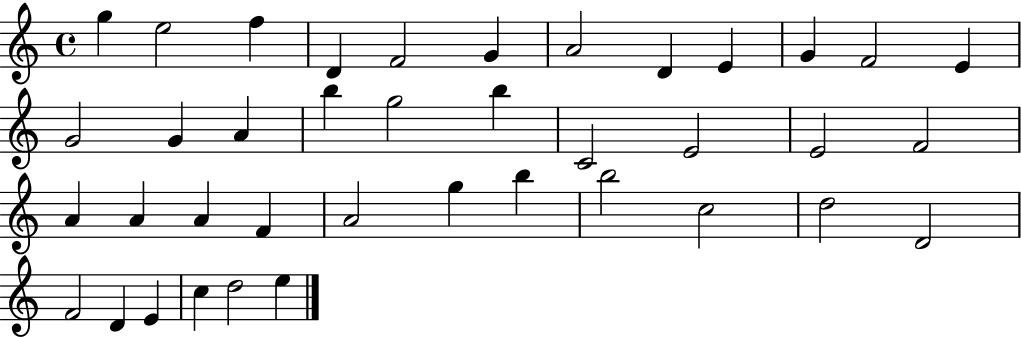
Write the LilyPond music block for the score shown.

{
  \clef treble
  \time 4/4
  \defaultTimeSignature
  \key c \major
  g''4 e''2 f''4 | d'4 f'2 g'4 | a'2 d'4 e'4 | g'4 f'2 e'4 | \break g'2 g'4 a'4 | b''4 g''2 b''4 | c'2 e'2 | e'2 f'2 | \break a'4 a'4 a'4 f'4 | a'2 g''4 b''4 | b''2 c''2 | d''2 d'2 | \break f'2 d'4 e'4 | c''4 d''2 e''4 | \bar "|."
}